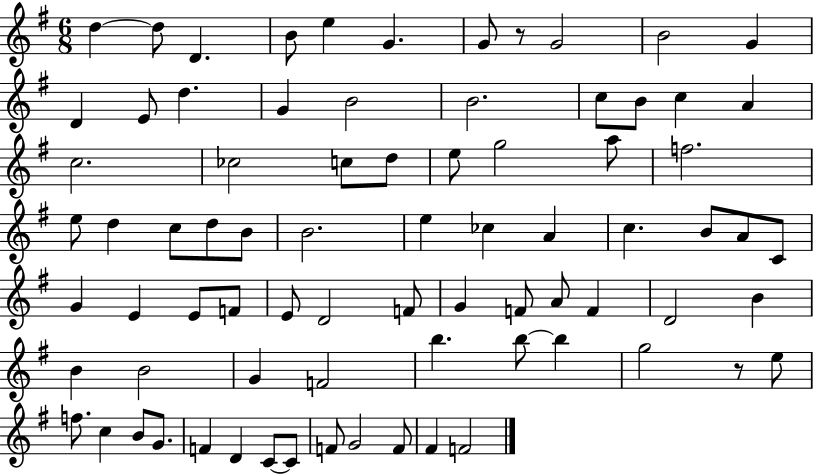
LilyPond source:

{
  \clef treble
  \numericTimeSignature
  \time 6/8
  \key g \major
  d''4~ d''8 d'4. | b'8 e''4 g'4. | g'8 r8 g'2 | b'2 g'4 | \break d'4 e'8 d''4. | g'4 b'2 | b'2. | c''8 b'8 c''4 a'4 | \break c''2. | ces''2 c''8 d''8 | e''8 g''2 a''8 | f''2. | \break e''8 d''4 c''8 d''8 b'8 | b'2. | e''4 ces''4 a'4 | c''4. b'8 a'8 c'8 | \break g'4 e'4 e'8 f'8 | e'8 d'2 f'8 | g'4 f'8 a'8 f'4 | d'2 b'4 | \break b'4 b'2 | g'4 f'2 | b''4. b''8~ b''4 | g''2 r8 e''8 | \break f''8. c''4 b'8 g'8. | f'4 d'4 c'8~ c'8 | f'8 g'2 f'8 | fis'4 f'2 | \break \bar "|."
}